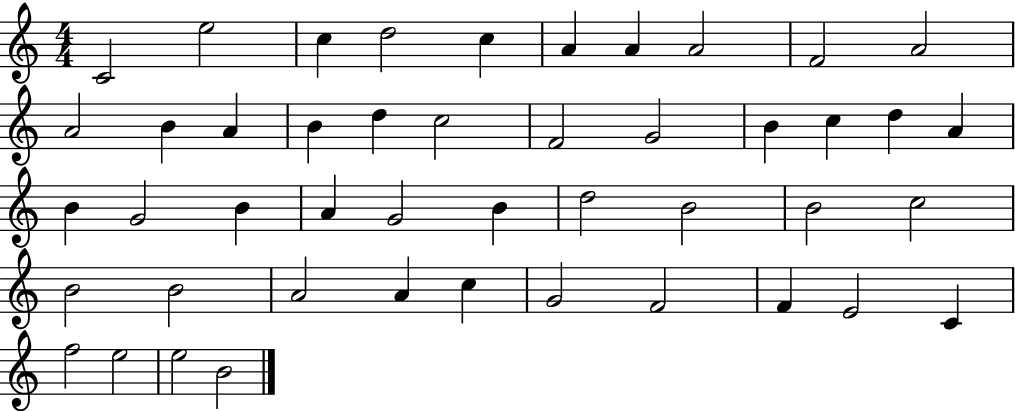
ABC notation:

X:1
T:
M:4/4
L:1/8
K:C
C4 e4 | c2 d4 c2 | A2 A2 A4 | F4 A4 |
A4 B2 A2 | B2 d2 c4 | F4 G4 | B2 c2 d2 A2 |
B2 G4 B2 | A2 G4 B2 | d4 B4 | B4 c4 |
B4 B4 | A4 A2 c2 | G4 F4 | F2 E4 C2 |
f4 e4 | e4 B4 |]